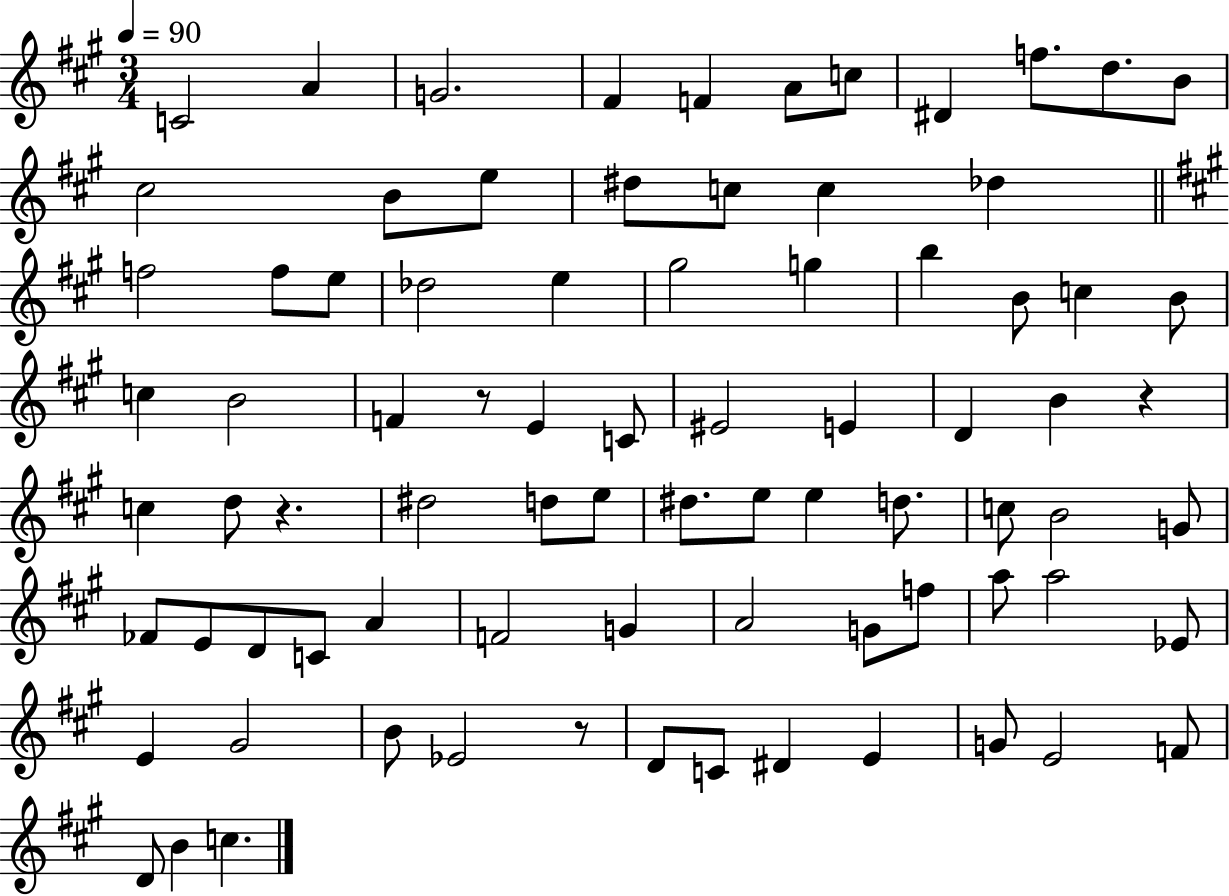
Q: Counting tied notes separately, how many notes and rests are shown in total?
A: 81